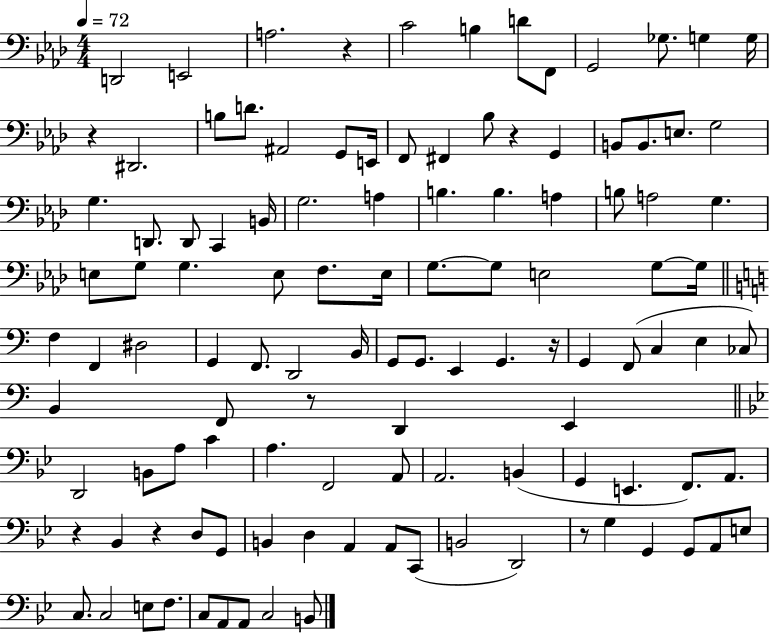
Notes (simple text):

D2/h E2/h A3/h. R/q C4/h B3/q D4/e F2/e G2/h Gb3/e. G3/q G3/s R/q D#2/h. B3/e D4/e. A#2/h G2/e E2/s F2/e F#2/q Bb3/e R/q G2/q B2/e B2/e. E3/e. G3/h G3/q. D2/e. D2/e C2/q B2/s G3/h. A3/q B3/q. B3/q. A3/q B3/e A3/h G3/q. E3/e G3/e G3/q. E3/e F3/e. E3/s G3/e. G3/e E3/h G3/e G3/s F3/q F2/q D#3/h G2/q F2/e. D2/h B2/s G2/e G2/e. E2/q G2/q. R/s G2/q F2/e C3/q E3/q Cb3/e B2/q F2/e R/e D2/q E2/q D2/h B2/e A3/e C4/q A3/q. F2/h A2/e A2/h. B2/q G2/q E2/q. F2/e. A2/e. R/q Bb2/q R/q D3/e G2/e B2/q D3/q A2/q A2/e C2/e B2/h D2/h R/e G3/q G2/q G2/e A2/e E3/e C3/e. C3/h E3/e F3/e. C3/e A2/e A2/e C3/h B2/e